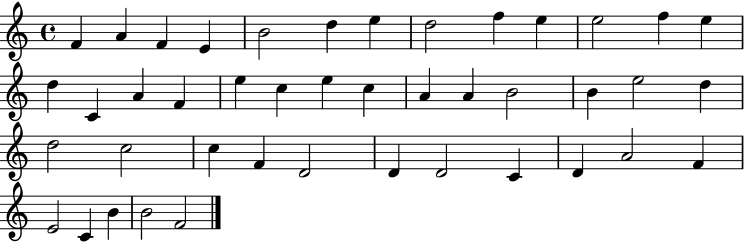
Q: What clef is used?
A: treble